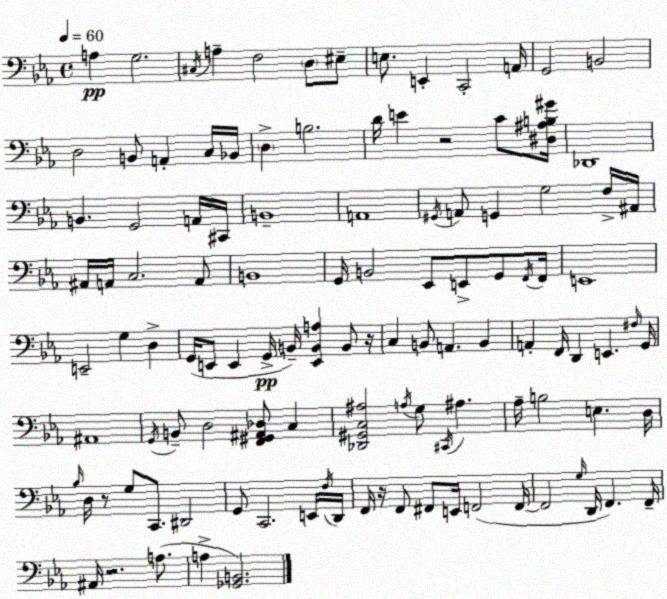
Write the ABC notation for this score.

X:1
T:
M:C
L:1/8
Q:1/4=60
K:Cm clef=bass
!pp!=A,2 G,6 | {/^C,/2} !tenuto!=A,2 F,4 D, !tenuto!^E, | =E,3/2 .=E,,2 .C,,4 =A,,/2 | G,,4 =B,,4 |
D,4 =B,, .=A,,2 C,/2 _B,,/2 | !accent!D,2 =B,6 | D/2 =E2 z4 C [^D,^A,=B,^G]/2 | _D,,8 |
=B,,3 G,,4 =A,,/2 ^C,,/2 | !tenuto!=B,,8 | =A,,8 | {/^G,,/2} =A,, =G,,2 =G,4 !accent!F,/2 ^A,,/2 |
^A,,/2 =A,,/2 C,6 =A,, | =B,,8 | G,,/2 =B,,4 E,, !accent!=E,, G,, {/F,,/2} F,,/2 | =E,,8 |
!tenuto!=E,,4 G,2 !accent!D,2 | (G,,/2 =E,, =E,,2 !pp!!accent!G,,/2 !tenuto!=B,,/2) [=E,,=B,,=A,]2 =B,, z/2 | C,2 =B,, =A,,3 =B,,2 | .=A,,2 F,,/2 D,,2 =E,,3 {^F,/2} G,,/2 |
^A,,8 | {/G,,/2} !tenuto!=B,, D,4 [F,,^G,,^A,,_D,] C,2 | [_D,,^G,,C,^A,]4 {/=A,/2} =G, {/^C,,/2} ^A,3 | !tenuto!A,/2 =B,4 =E,3 D,/2 |
{B,/2} D,/2 z G, C,,3/2 ^D,,4 | G,, C,,6 =E,,/2 {/F,/2} D,,/2 | F,,/2 z/2 F,, ^F,, =E,,/2 (=F,,4 =F,,/2- | F,,4 {G,/2} D,,/2 F,,3) !tenuto!F,,/2 |
^A,,/2 z6 (=A,3/2 | !accent!=A,2 [_G,,=B,,]6) |]